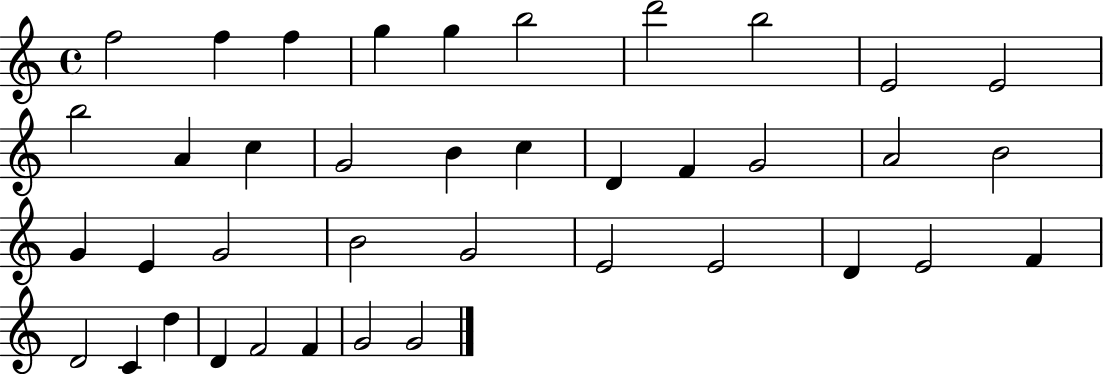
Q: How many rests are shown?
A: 0